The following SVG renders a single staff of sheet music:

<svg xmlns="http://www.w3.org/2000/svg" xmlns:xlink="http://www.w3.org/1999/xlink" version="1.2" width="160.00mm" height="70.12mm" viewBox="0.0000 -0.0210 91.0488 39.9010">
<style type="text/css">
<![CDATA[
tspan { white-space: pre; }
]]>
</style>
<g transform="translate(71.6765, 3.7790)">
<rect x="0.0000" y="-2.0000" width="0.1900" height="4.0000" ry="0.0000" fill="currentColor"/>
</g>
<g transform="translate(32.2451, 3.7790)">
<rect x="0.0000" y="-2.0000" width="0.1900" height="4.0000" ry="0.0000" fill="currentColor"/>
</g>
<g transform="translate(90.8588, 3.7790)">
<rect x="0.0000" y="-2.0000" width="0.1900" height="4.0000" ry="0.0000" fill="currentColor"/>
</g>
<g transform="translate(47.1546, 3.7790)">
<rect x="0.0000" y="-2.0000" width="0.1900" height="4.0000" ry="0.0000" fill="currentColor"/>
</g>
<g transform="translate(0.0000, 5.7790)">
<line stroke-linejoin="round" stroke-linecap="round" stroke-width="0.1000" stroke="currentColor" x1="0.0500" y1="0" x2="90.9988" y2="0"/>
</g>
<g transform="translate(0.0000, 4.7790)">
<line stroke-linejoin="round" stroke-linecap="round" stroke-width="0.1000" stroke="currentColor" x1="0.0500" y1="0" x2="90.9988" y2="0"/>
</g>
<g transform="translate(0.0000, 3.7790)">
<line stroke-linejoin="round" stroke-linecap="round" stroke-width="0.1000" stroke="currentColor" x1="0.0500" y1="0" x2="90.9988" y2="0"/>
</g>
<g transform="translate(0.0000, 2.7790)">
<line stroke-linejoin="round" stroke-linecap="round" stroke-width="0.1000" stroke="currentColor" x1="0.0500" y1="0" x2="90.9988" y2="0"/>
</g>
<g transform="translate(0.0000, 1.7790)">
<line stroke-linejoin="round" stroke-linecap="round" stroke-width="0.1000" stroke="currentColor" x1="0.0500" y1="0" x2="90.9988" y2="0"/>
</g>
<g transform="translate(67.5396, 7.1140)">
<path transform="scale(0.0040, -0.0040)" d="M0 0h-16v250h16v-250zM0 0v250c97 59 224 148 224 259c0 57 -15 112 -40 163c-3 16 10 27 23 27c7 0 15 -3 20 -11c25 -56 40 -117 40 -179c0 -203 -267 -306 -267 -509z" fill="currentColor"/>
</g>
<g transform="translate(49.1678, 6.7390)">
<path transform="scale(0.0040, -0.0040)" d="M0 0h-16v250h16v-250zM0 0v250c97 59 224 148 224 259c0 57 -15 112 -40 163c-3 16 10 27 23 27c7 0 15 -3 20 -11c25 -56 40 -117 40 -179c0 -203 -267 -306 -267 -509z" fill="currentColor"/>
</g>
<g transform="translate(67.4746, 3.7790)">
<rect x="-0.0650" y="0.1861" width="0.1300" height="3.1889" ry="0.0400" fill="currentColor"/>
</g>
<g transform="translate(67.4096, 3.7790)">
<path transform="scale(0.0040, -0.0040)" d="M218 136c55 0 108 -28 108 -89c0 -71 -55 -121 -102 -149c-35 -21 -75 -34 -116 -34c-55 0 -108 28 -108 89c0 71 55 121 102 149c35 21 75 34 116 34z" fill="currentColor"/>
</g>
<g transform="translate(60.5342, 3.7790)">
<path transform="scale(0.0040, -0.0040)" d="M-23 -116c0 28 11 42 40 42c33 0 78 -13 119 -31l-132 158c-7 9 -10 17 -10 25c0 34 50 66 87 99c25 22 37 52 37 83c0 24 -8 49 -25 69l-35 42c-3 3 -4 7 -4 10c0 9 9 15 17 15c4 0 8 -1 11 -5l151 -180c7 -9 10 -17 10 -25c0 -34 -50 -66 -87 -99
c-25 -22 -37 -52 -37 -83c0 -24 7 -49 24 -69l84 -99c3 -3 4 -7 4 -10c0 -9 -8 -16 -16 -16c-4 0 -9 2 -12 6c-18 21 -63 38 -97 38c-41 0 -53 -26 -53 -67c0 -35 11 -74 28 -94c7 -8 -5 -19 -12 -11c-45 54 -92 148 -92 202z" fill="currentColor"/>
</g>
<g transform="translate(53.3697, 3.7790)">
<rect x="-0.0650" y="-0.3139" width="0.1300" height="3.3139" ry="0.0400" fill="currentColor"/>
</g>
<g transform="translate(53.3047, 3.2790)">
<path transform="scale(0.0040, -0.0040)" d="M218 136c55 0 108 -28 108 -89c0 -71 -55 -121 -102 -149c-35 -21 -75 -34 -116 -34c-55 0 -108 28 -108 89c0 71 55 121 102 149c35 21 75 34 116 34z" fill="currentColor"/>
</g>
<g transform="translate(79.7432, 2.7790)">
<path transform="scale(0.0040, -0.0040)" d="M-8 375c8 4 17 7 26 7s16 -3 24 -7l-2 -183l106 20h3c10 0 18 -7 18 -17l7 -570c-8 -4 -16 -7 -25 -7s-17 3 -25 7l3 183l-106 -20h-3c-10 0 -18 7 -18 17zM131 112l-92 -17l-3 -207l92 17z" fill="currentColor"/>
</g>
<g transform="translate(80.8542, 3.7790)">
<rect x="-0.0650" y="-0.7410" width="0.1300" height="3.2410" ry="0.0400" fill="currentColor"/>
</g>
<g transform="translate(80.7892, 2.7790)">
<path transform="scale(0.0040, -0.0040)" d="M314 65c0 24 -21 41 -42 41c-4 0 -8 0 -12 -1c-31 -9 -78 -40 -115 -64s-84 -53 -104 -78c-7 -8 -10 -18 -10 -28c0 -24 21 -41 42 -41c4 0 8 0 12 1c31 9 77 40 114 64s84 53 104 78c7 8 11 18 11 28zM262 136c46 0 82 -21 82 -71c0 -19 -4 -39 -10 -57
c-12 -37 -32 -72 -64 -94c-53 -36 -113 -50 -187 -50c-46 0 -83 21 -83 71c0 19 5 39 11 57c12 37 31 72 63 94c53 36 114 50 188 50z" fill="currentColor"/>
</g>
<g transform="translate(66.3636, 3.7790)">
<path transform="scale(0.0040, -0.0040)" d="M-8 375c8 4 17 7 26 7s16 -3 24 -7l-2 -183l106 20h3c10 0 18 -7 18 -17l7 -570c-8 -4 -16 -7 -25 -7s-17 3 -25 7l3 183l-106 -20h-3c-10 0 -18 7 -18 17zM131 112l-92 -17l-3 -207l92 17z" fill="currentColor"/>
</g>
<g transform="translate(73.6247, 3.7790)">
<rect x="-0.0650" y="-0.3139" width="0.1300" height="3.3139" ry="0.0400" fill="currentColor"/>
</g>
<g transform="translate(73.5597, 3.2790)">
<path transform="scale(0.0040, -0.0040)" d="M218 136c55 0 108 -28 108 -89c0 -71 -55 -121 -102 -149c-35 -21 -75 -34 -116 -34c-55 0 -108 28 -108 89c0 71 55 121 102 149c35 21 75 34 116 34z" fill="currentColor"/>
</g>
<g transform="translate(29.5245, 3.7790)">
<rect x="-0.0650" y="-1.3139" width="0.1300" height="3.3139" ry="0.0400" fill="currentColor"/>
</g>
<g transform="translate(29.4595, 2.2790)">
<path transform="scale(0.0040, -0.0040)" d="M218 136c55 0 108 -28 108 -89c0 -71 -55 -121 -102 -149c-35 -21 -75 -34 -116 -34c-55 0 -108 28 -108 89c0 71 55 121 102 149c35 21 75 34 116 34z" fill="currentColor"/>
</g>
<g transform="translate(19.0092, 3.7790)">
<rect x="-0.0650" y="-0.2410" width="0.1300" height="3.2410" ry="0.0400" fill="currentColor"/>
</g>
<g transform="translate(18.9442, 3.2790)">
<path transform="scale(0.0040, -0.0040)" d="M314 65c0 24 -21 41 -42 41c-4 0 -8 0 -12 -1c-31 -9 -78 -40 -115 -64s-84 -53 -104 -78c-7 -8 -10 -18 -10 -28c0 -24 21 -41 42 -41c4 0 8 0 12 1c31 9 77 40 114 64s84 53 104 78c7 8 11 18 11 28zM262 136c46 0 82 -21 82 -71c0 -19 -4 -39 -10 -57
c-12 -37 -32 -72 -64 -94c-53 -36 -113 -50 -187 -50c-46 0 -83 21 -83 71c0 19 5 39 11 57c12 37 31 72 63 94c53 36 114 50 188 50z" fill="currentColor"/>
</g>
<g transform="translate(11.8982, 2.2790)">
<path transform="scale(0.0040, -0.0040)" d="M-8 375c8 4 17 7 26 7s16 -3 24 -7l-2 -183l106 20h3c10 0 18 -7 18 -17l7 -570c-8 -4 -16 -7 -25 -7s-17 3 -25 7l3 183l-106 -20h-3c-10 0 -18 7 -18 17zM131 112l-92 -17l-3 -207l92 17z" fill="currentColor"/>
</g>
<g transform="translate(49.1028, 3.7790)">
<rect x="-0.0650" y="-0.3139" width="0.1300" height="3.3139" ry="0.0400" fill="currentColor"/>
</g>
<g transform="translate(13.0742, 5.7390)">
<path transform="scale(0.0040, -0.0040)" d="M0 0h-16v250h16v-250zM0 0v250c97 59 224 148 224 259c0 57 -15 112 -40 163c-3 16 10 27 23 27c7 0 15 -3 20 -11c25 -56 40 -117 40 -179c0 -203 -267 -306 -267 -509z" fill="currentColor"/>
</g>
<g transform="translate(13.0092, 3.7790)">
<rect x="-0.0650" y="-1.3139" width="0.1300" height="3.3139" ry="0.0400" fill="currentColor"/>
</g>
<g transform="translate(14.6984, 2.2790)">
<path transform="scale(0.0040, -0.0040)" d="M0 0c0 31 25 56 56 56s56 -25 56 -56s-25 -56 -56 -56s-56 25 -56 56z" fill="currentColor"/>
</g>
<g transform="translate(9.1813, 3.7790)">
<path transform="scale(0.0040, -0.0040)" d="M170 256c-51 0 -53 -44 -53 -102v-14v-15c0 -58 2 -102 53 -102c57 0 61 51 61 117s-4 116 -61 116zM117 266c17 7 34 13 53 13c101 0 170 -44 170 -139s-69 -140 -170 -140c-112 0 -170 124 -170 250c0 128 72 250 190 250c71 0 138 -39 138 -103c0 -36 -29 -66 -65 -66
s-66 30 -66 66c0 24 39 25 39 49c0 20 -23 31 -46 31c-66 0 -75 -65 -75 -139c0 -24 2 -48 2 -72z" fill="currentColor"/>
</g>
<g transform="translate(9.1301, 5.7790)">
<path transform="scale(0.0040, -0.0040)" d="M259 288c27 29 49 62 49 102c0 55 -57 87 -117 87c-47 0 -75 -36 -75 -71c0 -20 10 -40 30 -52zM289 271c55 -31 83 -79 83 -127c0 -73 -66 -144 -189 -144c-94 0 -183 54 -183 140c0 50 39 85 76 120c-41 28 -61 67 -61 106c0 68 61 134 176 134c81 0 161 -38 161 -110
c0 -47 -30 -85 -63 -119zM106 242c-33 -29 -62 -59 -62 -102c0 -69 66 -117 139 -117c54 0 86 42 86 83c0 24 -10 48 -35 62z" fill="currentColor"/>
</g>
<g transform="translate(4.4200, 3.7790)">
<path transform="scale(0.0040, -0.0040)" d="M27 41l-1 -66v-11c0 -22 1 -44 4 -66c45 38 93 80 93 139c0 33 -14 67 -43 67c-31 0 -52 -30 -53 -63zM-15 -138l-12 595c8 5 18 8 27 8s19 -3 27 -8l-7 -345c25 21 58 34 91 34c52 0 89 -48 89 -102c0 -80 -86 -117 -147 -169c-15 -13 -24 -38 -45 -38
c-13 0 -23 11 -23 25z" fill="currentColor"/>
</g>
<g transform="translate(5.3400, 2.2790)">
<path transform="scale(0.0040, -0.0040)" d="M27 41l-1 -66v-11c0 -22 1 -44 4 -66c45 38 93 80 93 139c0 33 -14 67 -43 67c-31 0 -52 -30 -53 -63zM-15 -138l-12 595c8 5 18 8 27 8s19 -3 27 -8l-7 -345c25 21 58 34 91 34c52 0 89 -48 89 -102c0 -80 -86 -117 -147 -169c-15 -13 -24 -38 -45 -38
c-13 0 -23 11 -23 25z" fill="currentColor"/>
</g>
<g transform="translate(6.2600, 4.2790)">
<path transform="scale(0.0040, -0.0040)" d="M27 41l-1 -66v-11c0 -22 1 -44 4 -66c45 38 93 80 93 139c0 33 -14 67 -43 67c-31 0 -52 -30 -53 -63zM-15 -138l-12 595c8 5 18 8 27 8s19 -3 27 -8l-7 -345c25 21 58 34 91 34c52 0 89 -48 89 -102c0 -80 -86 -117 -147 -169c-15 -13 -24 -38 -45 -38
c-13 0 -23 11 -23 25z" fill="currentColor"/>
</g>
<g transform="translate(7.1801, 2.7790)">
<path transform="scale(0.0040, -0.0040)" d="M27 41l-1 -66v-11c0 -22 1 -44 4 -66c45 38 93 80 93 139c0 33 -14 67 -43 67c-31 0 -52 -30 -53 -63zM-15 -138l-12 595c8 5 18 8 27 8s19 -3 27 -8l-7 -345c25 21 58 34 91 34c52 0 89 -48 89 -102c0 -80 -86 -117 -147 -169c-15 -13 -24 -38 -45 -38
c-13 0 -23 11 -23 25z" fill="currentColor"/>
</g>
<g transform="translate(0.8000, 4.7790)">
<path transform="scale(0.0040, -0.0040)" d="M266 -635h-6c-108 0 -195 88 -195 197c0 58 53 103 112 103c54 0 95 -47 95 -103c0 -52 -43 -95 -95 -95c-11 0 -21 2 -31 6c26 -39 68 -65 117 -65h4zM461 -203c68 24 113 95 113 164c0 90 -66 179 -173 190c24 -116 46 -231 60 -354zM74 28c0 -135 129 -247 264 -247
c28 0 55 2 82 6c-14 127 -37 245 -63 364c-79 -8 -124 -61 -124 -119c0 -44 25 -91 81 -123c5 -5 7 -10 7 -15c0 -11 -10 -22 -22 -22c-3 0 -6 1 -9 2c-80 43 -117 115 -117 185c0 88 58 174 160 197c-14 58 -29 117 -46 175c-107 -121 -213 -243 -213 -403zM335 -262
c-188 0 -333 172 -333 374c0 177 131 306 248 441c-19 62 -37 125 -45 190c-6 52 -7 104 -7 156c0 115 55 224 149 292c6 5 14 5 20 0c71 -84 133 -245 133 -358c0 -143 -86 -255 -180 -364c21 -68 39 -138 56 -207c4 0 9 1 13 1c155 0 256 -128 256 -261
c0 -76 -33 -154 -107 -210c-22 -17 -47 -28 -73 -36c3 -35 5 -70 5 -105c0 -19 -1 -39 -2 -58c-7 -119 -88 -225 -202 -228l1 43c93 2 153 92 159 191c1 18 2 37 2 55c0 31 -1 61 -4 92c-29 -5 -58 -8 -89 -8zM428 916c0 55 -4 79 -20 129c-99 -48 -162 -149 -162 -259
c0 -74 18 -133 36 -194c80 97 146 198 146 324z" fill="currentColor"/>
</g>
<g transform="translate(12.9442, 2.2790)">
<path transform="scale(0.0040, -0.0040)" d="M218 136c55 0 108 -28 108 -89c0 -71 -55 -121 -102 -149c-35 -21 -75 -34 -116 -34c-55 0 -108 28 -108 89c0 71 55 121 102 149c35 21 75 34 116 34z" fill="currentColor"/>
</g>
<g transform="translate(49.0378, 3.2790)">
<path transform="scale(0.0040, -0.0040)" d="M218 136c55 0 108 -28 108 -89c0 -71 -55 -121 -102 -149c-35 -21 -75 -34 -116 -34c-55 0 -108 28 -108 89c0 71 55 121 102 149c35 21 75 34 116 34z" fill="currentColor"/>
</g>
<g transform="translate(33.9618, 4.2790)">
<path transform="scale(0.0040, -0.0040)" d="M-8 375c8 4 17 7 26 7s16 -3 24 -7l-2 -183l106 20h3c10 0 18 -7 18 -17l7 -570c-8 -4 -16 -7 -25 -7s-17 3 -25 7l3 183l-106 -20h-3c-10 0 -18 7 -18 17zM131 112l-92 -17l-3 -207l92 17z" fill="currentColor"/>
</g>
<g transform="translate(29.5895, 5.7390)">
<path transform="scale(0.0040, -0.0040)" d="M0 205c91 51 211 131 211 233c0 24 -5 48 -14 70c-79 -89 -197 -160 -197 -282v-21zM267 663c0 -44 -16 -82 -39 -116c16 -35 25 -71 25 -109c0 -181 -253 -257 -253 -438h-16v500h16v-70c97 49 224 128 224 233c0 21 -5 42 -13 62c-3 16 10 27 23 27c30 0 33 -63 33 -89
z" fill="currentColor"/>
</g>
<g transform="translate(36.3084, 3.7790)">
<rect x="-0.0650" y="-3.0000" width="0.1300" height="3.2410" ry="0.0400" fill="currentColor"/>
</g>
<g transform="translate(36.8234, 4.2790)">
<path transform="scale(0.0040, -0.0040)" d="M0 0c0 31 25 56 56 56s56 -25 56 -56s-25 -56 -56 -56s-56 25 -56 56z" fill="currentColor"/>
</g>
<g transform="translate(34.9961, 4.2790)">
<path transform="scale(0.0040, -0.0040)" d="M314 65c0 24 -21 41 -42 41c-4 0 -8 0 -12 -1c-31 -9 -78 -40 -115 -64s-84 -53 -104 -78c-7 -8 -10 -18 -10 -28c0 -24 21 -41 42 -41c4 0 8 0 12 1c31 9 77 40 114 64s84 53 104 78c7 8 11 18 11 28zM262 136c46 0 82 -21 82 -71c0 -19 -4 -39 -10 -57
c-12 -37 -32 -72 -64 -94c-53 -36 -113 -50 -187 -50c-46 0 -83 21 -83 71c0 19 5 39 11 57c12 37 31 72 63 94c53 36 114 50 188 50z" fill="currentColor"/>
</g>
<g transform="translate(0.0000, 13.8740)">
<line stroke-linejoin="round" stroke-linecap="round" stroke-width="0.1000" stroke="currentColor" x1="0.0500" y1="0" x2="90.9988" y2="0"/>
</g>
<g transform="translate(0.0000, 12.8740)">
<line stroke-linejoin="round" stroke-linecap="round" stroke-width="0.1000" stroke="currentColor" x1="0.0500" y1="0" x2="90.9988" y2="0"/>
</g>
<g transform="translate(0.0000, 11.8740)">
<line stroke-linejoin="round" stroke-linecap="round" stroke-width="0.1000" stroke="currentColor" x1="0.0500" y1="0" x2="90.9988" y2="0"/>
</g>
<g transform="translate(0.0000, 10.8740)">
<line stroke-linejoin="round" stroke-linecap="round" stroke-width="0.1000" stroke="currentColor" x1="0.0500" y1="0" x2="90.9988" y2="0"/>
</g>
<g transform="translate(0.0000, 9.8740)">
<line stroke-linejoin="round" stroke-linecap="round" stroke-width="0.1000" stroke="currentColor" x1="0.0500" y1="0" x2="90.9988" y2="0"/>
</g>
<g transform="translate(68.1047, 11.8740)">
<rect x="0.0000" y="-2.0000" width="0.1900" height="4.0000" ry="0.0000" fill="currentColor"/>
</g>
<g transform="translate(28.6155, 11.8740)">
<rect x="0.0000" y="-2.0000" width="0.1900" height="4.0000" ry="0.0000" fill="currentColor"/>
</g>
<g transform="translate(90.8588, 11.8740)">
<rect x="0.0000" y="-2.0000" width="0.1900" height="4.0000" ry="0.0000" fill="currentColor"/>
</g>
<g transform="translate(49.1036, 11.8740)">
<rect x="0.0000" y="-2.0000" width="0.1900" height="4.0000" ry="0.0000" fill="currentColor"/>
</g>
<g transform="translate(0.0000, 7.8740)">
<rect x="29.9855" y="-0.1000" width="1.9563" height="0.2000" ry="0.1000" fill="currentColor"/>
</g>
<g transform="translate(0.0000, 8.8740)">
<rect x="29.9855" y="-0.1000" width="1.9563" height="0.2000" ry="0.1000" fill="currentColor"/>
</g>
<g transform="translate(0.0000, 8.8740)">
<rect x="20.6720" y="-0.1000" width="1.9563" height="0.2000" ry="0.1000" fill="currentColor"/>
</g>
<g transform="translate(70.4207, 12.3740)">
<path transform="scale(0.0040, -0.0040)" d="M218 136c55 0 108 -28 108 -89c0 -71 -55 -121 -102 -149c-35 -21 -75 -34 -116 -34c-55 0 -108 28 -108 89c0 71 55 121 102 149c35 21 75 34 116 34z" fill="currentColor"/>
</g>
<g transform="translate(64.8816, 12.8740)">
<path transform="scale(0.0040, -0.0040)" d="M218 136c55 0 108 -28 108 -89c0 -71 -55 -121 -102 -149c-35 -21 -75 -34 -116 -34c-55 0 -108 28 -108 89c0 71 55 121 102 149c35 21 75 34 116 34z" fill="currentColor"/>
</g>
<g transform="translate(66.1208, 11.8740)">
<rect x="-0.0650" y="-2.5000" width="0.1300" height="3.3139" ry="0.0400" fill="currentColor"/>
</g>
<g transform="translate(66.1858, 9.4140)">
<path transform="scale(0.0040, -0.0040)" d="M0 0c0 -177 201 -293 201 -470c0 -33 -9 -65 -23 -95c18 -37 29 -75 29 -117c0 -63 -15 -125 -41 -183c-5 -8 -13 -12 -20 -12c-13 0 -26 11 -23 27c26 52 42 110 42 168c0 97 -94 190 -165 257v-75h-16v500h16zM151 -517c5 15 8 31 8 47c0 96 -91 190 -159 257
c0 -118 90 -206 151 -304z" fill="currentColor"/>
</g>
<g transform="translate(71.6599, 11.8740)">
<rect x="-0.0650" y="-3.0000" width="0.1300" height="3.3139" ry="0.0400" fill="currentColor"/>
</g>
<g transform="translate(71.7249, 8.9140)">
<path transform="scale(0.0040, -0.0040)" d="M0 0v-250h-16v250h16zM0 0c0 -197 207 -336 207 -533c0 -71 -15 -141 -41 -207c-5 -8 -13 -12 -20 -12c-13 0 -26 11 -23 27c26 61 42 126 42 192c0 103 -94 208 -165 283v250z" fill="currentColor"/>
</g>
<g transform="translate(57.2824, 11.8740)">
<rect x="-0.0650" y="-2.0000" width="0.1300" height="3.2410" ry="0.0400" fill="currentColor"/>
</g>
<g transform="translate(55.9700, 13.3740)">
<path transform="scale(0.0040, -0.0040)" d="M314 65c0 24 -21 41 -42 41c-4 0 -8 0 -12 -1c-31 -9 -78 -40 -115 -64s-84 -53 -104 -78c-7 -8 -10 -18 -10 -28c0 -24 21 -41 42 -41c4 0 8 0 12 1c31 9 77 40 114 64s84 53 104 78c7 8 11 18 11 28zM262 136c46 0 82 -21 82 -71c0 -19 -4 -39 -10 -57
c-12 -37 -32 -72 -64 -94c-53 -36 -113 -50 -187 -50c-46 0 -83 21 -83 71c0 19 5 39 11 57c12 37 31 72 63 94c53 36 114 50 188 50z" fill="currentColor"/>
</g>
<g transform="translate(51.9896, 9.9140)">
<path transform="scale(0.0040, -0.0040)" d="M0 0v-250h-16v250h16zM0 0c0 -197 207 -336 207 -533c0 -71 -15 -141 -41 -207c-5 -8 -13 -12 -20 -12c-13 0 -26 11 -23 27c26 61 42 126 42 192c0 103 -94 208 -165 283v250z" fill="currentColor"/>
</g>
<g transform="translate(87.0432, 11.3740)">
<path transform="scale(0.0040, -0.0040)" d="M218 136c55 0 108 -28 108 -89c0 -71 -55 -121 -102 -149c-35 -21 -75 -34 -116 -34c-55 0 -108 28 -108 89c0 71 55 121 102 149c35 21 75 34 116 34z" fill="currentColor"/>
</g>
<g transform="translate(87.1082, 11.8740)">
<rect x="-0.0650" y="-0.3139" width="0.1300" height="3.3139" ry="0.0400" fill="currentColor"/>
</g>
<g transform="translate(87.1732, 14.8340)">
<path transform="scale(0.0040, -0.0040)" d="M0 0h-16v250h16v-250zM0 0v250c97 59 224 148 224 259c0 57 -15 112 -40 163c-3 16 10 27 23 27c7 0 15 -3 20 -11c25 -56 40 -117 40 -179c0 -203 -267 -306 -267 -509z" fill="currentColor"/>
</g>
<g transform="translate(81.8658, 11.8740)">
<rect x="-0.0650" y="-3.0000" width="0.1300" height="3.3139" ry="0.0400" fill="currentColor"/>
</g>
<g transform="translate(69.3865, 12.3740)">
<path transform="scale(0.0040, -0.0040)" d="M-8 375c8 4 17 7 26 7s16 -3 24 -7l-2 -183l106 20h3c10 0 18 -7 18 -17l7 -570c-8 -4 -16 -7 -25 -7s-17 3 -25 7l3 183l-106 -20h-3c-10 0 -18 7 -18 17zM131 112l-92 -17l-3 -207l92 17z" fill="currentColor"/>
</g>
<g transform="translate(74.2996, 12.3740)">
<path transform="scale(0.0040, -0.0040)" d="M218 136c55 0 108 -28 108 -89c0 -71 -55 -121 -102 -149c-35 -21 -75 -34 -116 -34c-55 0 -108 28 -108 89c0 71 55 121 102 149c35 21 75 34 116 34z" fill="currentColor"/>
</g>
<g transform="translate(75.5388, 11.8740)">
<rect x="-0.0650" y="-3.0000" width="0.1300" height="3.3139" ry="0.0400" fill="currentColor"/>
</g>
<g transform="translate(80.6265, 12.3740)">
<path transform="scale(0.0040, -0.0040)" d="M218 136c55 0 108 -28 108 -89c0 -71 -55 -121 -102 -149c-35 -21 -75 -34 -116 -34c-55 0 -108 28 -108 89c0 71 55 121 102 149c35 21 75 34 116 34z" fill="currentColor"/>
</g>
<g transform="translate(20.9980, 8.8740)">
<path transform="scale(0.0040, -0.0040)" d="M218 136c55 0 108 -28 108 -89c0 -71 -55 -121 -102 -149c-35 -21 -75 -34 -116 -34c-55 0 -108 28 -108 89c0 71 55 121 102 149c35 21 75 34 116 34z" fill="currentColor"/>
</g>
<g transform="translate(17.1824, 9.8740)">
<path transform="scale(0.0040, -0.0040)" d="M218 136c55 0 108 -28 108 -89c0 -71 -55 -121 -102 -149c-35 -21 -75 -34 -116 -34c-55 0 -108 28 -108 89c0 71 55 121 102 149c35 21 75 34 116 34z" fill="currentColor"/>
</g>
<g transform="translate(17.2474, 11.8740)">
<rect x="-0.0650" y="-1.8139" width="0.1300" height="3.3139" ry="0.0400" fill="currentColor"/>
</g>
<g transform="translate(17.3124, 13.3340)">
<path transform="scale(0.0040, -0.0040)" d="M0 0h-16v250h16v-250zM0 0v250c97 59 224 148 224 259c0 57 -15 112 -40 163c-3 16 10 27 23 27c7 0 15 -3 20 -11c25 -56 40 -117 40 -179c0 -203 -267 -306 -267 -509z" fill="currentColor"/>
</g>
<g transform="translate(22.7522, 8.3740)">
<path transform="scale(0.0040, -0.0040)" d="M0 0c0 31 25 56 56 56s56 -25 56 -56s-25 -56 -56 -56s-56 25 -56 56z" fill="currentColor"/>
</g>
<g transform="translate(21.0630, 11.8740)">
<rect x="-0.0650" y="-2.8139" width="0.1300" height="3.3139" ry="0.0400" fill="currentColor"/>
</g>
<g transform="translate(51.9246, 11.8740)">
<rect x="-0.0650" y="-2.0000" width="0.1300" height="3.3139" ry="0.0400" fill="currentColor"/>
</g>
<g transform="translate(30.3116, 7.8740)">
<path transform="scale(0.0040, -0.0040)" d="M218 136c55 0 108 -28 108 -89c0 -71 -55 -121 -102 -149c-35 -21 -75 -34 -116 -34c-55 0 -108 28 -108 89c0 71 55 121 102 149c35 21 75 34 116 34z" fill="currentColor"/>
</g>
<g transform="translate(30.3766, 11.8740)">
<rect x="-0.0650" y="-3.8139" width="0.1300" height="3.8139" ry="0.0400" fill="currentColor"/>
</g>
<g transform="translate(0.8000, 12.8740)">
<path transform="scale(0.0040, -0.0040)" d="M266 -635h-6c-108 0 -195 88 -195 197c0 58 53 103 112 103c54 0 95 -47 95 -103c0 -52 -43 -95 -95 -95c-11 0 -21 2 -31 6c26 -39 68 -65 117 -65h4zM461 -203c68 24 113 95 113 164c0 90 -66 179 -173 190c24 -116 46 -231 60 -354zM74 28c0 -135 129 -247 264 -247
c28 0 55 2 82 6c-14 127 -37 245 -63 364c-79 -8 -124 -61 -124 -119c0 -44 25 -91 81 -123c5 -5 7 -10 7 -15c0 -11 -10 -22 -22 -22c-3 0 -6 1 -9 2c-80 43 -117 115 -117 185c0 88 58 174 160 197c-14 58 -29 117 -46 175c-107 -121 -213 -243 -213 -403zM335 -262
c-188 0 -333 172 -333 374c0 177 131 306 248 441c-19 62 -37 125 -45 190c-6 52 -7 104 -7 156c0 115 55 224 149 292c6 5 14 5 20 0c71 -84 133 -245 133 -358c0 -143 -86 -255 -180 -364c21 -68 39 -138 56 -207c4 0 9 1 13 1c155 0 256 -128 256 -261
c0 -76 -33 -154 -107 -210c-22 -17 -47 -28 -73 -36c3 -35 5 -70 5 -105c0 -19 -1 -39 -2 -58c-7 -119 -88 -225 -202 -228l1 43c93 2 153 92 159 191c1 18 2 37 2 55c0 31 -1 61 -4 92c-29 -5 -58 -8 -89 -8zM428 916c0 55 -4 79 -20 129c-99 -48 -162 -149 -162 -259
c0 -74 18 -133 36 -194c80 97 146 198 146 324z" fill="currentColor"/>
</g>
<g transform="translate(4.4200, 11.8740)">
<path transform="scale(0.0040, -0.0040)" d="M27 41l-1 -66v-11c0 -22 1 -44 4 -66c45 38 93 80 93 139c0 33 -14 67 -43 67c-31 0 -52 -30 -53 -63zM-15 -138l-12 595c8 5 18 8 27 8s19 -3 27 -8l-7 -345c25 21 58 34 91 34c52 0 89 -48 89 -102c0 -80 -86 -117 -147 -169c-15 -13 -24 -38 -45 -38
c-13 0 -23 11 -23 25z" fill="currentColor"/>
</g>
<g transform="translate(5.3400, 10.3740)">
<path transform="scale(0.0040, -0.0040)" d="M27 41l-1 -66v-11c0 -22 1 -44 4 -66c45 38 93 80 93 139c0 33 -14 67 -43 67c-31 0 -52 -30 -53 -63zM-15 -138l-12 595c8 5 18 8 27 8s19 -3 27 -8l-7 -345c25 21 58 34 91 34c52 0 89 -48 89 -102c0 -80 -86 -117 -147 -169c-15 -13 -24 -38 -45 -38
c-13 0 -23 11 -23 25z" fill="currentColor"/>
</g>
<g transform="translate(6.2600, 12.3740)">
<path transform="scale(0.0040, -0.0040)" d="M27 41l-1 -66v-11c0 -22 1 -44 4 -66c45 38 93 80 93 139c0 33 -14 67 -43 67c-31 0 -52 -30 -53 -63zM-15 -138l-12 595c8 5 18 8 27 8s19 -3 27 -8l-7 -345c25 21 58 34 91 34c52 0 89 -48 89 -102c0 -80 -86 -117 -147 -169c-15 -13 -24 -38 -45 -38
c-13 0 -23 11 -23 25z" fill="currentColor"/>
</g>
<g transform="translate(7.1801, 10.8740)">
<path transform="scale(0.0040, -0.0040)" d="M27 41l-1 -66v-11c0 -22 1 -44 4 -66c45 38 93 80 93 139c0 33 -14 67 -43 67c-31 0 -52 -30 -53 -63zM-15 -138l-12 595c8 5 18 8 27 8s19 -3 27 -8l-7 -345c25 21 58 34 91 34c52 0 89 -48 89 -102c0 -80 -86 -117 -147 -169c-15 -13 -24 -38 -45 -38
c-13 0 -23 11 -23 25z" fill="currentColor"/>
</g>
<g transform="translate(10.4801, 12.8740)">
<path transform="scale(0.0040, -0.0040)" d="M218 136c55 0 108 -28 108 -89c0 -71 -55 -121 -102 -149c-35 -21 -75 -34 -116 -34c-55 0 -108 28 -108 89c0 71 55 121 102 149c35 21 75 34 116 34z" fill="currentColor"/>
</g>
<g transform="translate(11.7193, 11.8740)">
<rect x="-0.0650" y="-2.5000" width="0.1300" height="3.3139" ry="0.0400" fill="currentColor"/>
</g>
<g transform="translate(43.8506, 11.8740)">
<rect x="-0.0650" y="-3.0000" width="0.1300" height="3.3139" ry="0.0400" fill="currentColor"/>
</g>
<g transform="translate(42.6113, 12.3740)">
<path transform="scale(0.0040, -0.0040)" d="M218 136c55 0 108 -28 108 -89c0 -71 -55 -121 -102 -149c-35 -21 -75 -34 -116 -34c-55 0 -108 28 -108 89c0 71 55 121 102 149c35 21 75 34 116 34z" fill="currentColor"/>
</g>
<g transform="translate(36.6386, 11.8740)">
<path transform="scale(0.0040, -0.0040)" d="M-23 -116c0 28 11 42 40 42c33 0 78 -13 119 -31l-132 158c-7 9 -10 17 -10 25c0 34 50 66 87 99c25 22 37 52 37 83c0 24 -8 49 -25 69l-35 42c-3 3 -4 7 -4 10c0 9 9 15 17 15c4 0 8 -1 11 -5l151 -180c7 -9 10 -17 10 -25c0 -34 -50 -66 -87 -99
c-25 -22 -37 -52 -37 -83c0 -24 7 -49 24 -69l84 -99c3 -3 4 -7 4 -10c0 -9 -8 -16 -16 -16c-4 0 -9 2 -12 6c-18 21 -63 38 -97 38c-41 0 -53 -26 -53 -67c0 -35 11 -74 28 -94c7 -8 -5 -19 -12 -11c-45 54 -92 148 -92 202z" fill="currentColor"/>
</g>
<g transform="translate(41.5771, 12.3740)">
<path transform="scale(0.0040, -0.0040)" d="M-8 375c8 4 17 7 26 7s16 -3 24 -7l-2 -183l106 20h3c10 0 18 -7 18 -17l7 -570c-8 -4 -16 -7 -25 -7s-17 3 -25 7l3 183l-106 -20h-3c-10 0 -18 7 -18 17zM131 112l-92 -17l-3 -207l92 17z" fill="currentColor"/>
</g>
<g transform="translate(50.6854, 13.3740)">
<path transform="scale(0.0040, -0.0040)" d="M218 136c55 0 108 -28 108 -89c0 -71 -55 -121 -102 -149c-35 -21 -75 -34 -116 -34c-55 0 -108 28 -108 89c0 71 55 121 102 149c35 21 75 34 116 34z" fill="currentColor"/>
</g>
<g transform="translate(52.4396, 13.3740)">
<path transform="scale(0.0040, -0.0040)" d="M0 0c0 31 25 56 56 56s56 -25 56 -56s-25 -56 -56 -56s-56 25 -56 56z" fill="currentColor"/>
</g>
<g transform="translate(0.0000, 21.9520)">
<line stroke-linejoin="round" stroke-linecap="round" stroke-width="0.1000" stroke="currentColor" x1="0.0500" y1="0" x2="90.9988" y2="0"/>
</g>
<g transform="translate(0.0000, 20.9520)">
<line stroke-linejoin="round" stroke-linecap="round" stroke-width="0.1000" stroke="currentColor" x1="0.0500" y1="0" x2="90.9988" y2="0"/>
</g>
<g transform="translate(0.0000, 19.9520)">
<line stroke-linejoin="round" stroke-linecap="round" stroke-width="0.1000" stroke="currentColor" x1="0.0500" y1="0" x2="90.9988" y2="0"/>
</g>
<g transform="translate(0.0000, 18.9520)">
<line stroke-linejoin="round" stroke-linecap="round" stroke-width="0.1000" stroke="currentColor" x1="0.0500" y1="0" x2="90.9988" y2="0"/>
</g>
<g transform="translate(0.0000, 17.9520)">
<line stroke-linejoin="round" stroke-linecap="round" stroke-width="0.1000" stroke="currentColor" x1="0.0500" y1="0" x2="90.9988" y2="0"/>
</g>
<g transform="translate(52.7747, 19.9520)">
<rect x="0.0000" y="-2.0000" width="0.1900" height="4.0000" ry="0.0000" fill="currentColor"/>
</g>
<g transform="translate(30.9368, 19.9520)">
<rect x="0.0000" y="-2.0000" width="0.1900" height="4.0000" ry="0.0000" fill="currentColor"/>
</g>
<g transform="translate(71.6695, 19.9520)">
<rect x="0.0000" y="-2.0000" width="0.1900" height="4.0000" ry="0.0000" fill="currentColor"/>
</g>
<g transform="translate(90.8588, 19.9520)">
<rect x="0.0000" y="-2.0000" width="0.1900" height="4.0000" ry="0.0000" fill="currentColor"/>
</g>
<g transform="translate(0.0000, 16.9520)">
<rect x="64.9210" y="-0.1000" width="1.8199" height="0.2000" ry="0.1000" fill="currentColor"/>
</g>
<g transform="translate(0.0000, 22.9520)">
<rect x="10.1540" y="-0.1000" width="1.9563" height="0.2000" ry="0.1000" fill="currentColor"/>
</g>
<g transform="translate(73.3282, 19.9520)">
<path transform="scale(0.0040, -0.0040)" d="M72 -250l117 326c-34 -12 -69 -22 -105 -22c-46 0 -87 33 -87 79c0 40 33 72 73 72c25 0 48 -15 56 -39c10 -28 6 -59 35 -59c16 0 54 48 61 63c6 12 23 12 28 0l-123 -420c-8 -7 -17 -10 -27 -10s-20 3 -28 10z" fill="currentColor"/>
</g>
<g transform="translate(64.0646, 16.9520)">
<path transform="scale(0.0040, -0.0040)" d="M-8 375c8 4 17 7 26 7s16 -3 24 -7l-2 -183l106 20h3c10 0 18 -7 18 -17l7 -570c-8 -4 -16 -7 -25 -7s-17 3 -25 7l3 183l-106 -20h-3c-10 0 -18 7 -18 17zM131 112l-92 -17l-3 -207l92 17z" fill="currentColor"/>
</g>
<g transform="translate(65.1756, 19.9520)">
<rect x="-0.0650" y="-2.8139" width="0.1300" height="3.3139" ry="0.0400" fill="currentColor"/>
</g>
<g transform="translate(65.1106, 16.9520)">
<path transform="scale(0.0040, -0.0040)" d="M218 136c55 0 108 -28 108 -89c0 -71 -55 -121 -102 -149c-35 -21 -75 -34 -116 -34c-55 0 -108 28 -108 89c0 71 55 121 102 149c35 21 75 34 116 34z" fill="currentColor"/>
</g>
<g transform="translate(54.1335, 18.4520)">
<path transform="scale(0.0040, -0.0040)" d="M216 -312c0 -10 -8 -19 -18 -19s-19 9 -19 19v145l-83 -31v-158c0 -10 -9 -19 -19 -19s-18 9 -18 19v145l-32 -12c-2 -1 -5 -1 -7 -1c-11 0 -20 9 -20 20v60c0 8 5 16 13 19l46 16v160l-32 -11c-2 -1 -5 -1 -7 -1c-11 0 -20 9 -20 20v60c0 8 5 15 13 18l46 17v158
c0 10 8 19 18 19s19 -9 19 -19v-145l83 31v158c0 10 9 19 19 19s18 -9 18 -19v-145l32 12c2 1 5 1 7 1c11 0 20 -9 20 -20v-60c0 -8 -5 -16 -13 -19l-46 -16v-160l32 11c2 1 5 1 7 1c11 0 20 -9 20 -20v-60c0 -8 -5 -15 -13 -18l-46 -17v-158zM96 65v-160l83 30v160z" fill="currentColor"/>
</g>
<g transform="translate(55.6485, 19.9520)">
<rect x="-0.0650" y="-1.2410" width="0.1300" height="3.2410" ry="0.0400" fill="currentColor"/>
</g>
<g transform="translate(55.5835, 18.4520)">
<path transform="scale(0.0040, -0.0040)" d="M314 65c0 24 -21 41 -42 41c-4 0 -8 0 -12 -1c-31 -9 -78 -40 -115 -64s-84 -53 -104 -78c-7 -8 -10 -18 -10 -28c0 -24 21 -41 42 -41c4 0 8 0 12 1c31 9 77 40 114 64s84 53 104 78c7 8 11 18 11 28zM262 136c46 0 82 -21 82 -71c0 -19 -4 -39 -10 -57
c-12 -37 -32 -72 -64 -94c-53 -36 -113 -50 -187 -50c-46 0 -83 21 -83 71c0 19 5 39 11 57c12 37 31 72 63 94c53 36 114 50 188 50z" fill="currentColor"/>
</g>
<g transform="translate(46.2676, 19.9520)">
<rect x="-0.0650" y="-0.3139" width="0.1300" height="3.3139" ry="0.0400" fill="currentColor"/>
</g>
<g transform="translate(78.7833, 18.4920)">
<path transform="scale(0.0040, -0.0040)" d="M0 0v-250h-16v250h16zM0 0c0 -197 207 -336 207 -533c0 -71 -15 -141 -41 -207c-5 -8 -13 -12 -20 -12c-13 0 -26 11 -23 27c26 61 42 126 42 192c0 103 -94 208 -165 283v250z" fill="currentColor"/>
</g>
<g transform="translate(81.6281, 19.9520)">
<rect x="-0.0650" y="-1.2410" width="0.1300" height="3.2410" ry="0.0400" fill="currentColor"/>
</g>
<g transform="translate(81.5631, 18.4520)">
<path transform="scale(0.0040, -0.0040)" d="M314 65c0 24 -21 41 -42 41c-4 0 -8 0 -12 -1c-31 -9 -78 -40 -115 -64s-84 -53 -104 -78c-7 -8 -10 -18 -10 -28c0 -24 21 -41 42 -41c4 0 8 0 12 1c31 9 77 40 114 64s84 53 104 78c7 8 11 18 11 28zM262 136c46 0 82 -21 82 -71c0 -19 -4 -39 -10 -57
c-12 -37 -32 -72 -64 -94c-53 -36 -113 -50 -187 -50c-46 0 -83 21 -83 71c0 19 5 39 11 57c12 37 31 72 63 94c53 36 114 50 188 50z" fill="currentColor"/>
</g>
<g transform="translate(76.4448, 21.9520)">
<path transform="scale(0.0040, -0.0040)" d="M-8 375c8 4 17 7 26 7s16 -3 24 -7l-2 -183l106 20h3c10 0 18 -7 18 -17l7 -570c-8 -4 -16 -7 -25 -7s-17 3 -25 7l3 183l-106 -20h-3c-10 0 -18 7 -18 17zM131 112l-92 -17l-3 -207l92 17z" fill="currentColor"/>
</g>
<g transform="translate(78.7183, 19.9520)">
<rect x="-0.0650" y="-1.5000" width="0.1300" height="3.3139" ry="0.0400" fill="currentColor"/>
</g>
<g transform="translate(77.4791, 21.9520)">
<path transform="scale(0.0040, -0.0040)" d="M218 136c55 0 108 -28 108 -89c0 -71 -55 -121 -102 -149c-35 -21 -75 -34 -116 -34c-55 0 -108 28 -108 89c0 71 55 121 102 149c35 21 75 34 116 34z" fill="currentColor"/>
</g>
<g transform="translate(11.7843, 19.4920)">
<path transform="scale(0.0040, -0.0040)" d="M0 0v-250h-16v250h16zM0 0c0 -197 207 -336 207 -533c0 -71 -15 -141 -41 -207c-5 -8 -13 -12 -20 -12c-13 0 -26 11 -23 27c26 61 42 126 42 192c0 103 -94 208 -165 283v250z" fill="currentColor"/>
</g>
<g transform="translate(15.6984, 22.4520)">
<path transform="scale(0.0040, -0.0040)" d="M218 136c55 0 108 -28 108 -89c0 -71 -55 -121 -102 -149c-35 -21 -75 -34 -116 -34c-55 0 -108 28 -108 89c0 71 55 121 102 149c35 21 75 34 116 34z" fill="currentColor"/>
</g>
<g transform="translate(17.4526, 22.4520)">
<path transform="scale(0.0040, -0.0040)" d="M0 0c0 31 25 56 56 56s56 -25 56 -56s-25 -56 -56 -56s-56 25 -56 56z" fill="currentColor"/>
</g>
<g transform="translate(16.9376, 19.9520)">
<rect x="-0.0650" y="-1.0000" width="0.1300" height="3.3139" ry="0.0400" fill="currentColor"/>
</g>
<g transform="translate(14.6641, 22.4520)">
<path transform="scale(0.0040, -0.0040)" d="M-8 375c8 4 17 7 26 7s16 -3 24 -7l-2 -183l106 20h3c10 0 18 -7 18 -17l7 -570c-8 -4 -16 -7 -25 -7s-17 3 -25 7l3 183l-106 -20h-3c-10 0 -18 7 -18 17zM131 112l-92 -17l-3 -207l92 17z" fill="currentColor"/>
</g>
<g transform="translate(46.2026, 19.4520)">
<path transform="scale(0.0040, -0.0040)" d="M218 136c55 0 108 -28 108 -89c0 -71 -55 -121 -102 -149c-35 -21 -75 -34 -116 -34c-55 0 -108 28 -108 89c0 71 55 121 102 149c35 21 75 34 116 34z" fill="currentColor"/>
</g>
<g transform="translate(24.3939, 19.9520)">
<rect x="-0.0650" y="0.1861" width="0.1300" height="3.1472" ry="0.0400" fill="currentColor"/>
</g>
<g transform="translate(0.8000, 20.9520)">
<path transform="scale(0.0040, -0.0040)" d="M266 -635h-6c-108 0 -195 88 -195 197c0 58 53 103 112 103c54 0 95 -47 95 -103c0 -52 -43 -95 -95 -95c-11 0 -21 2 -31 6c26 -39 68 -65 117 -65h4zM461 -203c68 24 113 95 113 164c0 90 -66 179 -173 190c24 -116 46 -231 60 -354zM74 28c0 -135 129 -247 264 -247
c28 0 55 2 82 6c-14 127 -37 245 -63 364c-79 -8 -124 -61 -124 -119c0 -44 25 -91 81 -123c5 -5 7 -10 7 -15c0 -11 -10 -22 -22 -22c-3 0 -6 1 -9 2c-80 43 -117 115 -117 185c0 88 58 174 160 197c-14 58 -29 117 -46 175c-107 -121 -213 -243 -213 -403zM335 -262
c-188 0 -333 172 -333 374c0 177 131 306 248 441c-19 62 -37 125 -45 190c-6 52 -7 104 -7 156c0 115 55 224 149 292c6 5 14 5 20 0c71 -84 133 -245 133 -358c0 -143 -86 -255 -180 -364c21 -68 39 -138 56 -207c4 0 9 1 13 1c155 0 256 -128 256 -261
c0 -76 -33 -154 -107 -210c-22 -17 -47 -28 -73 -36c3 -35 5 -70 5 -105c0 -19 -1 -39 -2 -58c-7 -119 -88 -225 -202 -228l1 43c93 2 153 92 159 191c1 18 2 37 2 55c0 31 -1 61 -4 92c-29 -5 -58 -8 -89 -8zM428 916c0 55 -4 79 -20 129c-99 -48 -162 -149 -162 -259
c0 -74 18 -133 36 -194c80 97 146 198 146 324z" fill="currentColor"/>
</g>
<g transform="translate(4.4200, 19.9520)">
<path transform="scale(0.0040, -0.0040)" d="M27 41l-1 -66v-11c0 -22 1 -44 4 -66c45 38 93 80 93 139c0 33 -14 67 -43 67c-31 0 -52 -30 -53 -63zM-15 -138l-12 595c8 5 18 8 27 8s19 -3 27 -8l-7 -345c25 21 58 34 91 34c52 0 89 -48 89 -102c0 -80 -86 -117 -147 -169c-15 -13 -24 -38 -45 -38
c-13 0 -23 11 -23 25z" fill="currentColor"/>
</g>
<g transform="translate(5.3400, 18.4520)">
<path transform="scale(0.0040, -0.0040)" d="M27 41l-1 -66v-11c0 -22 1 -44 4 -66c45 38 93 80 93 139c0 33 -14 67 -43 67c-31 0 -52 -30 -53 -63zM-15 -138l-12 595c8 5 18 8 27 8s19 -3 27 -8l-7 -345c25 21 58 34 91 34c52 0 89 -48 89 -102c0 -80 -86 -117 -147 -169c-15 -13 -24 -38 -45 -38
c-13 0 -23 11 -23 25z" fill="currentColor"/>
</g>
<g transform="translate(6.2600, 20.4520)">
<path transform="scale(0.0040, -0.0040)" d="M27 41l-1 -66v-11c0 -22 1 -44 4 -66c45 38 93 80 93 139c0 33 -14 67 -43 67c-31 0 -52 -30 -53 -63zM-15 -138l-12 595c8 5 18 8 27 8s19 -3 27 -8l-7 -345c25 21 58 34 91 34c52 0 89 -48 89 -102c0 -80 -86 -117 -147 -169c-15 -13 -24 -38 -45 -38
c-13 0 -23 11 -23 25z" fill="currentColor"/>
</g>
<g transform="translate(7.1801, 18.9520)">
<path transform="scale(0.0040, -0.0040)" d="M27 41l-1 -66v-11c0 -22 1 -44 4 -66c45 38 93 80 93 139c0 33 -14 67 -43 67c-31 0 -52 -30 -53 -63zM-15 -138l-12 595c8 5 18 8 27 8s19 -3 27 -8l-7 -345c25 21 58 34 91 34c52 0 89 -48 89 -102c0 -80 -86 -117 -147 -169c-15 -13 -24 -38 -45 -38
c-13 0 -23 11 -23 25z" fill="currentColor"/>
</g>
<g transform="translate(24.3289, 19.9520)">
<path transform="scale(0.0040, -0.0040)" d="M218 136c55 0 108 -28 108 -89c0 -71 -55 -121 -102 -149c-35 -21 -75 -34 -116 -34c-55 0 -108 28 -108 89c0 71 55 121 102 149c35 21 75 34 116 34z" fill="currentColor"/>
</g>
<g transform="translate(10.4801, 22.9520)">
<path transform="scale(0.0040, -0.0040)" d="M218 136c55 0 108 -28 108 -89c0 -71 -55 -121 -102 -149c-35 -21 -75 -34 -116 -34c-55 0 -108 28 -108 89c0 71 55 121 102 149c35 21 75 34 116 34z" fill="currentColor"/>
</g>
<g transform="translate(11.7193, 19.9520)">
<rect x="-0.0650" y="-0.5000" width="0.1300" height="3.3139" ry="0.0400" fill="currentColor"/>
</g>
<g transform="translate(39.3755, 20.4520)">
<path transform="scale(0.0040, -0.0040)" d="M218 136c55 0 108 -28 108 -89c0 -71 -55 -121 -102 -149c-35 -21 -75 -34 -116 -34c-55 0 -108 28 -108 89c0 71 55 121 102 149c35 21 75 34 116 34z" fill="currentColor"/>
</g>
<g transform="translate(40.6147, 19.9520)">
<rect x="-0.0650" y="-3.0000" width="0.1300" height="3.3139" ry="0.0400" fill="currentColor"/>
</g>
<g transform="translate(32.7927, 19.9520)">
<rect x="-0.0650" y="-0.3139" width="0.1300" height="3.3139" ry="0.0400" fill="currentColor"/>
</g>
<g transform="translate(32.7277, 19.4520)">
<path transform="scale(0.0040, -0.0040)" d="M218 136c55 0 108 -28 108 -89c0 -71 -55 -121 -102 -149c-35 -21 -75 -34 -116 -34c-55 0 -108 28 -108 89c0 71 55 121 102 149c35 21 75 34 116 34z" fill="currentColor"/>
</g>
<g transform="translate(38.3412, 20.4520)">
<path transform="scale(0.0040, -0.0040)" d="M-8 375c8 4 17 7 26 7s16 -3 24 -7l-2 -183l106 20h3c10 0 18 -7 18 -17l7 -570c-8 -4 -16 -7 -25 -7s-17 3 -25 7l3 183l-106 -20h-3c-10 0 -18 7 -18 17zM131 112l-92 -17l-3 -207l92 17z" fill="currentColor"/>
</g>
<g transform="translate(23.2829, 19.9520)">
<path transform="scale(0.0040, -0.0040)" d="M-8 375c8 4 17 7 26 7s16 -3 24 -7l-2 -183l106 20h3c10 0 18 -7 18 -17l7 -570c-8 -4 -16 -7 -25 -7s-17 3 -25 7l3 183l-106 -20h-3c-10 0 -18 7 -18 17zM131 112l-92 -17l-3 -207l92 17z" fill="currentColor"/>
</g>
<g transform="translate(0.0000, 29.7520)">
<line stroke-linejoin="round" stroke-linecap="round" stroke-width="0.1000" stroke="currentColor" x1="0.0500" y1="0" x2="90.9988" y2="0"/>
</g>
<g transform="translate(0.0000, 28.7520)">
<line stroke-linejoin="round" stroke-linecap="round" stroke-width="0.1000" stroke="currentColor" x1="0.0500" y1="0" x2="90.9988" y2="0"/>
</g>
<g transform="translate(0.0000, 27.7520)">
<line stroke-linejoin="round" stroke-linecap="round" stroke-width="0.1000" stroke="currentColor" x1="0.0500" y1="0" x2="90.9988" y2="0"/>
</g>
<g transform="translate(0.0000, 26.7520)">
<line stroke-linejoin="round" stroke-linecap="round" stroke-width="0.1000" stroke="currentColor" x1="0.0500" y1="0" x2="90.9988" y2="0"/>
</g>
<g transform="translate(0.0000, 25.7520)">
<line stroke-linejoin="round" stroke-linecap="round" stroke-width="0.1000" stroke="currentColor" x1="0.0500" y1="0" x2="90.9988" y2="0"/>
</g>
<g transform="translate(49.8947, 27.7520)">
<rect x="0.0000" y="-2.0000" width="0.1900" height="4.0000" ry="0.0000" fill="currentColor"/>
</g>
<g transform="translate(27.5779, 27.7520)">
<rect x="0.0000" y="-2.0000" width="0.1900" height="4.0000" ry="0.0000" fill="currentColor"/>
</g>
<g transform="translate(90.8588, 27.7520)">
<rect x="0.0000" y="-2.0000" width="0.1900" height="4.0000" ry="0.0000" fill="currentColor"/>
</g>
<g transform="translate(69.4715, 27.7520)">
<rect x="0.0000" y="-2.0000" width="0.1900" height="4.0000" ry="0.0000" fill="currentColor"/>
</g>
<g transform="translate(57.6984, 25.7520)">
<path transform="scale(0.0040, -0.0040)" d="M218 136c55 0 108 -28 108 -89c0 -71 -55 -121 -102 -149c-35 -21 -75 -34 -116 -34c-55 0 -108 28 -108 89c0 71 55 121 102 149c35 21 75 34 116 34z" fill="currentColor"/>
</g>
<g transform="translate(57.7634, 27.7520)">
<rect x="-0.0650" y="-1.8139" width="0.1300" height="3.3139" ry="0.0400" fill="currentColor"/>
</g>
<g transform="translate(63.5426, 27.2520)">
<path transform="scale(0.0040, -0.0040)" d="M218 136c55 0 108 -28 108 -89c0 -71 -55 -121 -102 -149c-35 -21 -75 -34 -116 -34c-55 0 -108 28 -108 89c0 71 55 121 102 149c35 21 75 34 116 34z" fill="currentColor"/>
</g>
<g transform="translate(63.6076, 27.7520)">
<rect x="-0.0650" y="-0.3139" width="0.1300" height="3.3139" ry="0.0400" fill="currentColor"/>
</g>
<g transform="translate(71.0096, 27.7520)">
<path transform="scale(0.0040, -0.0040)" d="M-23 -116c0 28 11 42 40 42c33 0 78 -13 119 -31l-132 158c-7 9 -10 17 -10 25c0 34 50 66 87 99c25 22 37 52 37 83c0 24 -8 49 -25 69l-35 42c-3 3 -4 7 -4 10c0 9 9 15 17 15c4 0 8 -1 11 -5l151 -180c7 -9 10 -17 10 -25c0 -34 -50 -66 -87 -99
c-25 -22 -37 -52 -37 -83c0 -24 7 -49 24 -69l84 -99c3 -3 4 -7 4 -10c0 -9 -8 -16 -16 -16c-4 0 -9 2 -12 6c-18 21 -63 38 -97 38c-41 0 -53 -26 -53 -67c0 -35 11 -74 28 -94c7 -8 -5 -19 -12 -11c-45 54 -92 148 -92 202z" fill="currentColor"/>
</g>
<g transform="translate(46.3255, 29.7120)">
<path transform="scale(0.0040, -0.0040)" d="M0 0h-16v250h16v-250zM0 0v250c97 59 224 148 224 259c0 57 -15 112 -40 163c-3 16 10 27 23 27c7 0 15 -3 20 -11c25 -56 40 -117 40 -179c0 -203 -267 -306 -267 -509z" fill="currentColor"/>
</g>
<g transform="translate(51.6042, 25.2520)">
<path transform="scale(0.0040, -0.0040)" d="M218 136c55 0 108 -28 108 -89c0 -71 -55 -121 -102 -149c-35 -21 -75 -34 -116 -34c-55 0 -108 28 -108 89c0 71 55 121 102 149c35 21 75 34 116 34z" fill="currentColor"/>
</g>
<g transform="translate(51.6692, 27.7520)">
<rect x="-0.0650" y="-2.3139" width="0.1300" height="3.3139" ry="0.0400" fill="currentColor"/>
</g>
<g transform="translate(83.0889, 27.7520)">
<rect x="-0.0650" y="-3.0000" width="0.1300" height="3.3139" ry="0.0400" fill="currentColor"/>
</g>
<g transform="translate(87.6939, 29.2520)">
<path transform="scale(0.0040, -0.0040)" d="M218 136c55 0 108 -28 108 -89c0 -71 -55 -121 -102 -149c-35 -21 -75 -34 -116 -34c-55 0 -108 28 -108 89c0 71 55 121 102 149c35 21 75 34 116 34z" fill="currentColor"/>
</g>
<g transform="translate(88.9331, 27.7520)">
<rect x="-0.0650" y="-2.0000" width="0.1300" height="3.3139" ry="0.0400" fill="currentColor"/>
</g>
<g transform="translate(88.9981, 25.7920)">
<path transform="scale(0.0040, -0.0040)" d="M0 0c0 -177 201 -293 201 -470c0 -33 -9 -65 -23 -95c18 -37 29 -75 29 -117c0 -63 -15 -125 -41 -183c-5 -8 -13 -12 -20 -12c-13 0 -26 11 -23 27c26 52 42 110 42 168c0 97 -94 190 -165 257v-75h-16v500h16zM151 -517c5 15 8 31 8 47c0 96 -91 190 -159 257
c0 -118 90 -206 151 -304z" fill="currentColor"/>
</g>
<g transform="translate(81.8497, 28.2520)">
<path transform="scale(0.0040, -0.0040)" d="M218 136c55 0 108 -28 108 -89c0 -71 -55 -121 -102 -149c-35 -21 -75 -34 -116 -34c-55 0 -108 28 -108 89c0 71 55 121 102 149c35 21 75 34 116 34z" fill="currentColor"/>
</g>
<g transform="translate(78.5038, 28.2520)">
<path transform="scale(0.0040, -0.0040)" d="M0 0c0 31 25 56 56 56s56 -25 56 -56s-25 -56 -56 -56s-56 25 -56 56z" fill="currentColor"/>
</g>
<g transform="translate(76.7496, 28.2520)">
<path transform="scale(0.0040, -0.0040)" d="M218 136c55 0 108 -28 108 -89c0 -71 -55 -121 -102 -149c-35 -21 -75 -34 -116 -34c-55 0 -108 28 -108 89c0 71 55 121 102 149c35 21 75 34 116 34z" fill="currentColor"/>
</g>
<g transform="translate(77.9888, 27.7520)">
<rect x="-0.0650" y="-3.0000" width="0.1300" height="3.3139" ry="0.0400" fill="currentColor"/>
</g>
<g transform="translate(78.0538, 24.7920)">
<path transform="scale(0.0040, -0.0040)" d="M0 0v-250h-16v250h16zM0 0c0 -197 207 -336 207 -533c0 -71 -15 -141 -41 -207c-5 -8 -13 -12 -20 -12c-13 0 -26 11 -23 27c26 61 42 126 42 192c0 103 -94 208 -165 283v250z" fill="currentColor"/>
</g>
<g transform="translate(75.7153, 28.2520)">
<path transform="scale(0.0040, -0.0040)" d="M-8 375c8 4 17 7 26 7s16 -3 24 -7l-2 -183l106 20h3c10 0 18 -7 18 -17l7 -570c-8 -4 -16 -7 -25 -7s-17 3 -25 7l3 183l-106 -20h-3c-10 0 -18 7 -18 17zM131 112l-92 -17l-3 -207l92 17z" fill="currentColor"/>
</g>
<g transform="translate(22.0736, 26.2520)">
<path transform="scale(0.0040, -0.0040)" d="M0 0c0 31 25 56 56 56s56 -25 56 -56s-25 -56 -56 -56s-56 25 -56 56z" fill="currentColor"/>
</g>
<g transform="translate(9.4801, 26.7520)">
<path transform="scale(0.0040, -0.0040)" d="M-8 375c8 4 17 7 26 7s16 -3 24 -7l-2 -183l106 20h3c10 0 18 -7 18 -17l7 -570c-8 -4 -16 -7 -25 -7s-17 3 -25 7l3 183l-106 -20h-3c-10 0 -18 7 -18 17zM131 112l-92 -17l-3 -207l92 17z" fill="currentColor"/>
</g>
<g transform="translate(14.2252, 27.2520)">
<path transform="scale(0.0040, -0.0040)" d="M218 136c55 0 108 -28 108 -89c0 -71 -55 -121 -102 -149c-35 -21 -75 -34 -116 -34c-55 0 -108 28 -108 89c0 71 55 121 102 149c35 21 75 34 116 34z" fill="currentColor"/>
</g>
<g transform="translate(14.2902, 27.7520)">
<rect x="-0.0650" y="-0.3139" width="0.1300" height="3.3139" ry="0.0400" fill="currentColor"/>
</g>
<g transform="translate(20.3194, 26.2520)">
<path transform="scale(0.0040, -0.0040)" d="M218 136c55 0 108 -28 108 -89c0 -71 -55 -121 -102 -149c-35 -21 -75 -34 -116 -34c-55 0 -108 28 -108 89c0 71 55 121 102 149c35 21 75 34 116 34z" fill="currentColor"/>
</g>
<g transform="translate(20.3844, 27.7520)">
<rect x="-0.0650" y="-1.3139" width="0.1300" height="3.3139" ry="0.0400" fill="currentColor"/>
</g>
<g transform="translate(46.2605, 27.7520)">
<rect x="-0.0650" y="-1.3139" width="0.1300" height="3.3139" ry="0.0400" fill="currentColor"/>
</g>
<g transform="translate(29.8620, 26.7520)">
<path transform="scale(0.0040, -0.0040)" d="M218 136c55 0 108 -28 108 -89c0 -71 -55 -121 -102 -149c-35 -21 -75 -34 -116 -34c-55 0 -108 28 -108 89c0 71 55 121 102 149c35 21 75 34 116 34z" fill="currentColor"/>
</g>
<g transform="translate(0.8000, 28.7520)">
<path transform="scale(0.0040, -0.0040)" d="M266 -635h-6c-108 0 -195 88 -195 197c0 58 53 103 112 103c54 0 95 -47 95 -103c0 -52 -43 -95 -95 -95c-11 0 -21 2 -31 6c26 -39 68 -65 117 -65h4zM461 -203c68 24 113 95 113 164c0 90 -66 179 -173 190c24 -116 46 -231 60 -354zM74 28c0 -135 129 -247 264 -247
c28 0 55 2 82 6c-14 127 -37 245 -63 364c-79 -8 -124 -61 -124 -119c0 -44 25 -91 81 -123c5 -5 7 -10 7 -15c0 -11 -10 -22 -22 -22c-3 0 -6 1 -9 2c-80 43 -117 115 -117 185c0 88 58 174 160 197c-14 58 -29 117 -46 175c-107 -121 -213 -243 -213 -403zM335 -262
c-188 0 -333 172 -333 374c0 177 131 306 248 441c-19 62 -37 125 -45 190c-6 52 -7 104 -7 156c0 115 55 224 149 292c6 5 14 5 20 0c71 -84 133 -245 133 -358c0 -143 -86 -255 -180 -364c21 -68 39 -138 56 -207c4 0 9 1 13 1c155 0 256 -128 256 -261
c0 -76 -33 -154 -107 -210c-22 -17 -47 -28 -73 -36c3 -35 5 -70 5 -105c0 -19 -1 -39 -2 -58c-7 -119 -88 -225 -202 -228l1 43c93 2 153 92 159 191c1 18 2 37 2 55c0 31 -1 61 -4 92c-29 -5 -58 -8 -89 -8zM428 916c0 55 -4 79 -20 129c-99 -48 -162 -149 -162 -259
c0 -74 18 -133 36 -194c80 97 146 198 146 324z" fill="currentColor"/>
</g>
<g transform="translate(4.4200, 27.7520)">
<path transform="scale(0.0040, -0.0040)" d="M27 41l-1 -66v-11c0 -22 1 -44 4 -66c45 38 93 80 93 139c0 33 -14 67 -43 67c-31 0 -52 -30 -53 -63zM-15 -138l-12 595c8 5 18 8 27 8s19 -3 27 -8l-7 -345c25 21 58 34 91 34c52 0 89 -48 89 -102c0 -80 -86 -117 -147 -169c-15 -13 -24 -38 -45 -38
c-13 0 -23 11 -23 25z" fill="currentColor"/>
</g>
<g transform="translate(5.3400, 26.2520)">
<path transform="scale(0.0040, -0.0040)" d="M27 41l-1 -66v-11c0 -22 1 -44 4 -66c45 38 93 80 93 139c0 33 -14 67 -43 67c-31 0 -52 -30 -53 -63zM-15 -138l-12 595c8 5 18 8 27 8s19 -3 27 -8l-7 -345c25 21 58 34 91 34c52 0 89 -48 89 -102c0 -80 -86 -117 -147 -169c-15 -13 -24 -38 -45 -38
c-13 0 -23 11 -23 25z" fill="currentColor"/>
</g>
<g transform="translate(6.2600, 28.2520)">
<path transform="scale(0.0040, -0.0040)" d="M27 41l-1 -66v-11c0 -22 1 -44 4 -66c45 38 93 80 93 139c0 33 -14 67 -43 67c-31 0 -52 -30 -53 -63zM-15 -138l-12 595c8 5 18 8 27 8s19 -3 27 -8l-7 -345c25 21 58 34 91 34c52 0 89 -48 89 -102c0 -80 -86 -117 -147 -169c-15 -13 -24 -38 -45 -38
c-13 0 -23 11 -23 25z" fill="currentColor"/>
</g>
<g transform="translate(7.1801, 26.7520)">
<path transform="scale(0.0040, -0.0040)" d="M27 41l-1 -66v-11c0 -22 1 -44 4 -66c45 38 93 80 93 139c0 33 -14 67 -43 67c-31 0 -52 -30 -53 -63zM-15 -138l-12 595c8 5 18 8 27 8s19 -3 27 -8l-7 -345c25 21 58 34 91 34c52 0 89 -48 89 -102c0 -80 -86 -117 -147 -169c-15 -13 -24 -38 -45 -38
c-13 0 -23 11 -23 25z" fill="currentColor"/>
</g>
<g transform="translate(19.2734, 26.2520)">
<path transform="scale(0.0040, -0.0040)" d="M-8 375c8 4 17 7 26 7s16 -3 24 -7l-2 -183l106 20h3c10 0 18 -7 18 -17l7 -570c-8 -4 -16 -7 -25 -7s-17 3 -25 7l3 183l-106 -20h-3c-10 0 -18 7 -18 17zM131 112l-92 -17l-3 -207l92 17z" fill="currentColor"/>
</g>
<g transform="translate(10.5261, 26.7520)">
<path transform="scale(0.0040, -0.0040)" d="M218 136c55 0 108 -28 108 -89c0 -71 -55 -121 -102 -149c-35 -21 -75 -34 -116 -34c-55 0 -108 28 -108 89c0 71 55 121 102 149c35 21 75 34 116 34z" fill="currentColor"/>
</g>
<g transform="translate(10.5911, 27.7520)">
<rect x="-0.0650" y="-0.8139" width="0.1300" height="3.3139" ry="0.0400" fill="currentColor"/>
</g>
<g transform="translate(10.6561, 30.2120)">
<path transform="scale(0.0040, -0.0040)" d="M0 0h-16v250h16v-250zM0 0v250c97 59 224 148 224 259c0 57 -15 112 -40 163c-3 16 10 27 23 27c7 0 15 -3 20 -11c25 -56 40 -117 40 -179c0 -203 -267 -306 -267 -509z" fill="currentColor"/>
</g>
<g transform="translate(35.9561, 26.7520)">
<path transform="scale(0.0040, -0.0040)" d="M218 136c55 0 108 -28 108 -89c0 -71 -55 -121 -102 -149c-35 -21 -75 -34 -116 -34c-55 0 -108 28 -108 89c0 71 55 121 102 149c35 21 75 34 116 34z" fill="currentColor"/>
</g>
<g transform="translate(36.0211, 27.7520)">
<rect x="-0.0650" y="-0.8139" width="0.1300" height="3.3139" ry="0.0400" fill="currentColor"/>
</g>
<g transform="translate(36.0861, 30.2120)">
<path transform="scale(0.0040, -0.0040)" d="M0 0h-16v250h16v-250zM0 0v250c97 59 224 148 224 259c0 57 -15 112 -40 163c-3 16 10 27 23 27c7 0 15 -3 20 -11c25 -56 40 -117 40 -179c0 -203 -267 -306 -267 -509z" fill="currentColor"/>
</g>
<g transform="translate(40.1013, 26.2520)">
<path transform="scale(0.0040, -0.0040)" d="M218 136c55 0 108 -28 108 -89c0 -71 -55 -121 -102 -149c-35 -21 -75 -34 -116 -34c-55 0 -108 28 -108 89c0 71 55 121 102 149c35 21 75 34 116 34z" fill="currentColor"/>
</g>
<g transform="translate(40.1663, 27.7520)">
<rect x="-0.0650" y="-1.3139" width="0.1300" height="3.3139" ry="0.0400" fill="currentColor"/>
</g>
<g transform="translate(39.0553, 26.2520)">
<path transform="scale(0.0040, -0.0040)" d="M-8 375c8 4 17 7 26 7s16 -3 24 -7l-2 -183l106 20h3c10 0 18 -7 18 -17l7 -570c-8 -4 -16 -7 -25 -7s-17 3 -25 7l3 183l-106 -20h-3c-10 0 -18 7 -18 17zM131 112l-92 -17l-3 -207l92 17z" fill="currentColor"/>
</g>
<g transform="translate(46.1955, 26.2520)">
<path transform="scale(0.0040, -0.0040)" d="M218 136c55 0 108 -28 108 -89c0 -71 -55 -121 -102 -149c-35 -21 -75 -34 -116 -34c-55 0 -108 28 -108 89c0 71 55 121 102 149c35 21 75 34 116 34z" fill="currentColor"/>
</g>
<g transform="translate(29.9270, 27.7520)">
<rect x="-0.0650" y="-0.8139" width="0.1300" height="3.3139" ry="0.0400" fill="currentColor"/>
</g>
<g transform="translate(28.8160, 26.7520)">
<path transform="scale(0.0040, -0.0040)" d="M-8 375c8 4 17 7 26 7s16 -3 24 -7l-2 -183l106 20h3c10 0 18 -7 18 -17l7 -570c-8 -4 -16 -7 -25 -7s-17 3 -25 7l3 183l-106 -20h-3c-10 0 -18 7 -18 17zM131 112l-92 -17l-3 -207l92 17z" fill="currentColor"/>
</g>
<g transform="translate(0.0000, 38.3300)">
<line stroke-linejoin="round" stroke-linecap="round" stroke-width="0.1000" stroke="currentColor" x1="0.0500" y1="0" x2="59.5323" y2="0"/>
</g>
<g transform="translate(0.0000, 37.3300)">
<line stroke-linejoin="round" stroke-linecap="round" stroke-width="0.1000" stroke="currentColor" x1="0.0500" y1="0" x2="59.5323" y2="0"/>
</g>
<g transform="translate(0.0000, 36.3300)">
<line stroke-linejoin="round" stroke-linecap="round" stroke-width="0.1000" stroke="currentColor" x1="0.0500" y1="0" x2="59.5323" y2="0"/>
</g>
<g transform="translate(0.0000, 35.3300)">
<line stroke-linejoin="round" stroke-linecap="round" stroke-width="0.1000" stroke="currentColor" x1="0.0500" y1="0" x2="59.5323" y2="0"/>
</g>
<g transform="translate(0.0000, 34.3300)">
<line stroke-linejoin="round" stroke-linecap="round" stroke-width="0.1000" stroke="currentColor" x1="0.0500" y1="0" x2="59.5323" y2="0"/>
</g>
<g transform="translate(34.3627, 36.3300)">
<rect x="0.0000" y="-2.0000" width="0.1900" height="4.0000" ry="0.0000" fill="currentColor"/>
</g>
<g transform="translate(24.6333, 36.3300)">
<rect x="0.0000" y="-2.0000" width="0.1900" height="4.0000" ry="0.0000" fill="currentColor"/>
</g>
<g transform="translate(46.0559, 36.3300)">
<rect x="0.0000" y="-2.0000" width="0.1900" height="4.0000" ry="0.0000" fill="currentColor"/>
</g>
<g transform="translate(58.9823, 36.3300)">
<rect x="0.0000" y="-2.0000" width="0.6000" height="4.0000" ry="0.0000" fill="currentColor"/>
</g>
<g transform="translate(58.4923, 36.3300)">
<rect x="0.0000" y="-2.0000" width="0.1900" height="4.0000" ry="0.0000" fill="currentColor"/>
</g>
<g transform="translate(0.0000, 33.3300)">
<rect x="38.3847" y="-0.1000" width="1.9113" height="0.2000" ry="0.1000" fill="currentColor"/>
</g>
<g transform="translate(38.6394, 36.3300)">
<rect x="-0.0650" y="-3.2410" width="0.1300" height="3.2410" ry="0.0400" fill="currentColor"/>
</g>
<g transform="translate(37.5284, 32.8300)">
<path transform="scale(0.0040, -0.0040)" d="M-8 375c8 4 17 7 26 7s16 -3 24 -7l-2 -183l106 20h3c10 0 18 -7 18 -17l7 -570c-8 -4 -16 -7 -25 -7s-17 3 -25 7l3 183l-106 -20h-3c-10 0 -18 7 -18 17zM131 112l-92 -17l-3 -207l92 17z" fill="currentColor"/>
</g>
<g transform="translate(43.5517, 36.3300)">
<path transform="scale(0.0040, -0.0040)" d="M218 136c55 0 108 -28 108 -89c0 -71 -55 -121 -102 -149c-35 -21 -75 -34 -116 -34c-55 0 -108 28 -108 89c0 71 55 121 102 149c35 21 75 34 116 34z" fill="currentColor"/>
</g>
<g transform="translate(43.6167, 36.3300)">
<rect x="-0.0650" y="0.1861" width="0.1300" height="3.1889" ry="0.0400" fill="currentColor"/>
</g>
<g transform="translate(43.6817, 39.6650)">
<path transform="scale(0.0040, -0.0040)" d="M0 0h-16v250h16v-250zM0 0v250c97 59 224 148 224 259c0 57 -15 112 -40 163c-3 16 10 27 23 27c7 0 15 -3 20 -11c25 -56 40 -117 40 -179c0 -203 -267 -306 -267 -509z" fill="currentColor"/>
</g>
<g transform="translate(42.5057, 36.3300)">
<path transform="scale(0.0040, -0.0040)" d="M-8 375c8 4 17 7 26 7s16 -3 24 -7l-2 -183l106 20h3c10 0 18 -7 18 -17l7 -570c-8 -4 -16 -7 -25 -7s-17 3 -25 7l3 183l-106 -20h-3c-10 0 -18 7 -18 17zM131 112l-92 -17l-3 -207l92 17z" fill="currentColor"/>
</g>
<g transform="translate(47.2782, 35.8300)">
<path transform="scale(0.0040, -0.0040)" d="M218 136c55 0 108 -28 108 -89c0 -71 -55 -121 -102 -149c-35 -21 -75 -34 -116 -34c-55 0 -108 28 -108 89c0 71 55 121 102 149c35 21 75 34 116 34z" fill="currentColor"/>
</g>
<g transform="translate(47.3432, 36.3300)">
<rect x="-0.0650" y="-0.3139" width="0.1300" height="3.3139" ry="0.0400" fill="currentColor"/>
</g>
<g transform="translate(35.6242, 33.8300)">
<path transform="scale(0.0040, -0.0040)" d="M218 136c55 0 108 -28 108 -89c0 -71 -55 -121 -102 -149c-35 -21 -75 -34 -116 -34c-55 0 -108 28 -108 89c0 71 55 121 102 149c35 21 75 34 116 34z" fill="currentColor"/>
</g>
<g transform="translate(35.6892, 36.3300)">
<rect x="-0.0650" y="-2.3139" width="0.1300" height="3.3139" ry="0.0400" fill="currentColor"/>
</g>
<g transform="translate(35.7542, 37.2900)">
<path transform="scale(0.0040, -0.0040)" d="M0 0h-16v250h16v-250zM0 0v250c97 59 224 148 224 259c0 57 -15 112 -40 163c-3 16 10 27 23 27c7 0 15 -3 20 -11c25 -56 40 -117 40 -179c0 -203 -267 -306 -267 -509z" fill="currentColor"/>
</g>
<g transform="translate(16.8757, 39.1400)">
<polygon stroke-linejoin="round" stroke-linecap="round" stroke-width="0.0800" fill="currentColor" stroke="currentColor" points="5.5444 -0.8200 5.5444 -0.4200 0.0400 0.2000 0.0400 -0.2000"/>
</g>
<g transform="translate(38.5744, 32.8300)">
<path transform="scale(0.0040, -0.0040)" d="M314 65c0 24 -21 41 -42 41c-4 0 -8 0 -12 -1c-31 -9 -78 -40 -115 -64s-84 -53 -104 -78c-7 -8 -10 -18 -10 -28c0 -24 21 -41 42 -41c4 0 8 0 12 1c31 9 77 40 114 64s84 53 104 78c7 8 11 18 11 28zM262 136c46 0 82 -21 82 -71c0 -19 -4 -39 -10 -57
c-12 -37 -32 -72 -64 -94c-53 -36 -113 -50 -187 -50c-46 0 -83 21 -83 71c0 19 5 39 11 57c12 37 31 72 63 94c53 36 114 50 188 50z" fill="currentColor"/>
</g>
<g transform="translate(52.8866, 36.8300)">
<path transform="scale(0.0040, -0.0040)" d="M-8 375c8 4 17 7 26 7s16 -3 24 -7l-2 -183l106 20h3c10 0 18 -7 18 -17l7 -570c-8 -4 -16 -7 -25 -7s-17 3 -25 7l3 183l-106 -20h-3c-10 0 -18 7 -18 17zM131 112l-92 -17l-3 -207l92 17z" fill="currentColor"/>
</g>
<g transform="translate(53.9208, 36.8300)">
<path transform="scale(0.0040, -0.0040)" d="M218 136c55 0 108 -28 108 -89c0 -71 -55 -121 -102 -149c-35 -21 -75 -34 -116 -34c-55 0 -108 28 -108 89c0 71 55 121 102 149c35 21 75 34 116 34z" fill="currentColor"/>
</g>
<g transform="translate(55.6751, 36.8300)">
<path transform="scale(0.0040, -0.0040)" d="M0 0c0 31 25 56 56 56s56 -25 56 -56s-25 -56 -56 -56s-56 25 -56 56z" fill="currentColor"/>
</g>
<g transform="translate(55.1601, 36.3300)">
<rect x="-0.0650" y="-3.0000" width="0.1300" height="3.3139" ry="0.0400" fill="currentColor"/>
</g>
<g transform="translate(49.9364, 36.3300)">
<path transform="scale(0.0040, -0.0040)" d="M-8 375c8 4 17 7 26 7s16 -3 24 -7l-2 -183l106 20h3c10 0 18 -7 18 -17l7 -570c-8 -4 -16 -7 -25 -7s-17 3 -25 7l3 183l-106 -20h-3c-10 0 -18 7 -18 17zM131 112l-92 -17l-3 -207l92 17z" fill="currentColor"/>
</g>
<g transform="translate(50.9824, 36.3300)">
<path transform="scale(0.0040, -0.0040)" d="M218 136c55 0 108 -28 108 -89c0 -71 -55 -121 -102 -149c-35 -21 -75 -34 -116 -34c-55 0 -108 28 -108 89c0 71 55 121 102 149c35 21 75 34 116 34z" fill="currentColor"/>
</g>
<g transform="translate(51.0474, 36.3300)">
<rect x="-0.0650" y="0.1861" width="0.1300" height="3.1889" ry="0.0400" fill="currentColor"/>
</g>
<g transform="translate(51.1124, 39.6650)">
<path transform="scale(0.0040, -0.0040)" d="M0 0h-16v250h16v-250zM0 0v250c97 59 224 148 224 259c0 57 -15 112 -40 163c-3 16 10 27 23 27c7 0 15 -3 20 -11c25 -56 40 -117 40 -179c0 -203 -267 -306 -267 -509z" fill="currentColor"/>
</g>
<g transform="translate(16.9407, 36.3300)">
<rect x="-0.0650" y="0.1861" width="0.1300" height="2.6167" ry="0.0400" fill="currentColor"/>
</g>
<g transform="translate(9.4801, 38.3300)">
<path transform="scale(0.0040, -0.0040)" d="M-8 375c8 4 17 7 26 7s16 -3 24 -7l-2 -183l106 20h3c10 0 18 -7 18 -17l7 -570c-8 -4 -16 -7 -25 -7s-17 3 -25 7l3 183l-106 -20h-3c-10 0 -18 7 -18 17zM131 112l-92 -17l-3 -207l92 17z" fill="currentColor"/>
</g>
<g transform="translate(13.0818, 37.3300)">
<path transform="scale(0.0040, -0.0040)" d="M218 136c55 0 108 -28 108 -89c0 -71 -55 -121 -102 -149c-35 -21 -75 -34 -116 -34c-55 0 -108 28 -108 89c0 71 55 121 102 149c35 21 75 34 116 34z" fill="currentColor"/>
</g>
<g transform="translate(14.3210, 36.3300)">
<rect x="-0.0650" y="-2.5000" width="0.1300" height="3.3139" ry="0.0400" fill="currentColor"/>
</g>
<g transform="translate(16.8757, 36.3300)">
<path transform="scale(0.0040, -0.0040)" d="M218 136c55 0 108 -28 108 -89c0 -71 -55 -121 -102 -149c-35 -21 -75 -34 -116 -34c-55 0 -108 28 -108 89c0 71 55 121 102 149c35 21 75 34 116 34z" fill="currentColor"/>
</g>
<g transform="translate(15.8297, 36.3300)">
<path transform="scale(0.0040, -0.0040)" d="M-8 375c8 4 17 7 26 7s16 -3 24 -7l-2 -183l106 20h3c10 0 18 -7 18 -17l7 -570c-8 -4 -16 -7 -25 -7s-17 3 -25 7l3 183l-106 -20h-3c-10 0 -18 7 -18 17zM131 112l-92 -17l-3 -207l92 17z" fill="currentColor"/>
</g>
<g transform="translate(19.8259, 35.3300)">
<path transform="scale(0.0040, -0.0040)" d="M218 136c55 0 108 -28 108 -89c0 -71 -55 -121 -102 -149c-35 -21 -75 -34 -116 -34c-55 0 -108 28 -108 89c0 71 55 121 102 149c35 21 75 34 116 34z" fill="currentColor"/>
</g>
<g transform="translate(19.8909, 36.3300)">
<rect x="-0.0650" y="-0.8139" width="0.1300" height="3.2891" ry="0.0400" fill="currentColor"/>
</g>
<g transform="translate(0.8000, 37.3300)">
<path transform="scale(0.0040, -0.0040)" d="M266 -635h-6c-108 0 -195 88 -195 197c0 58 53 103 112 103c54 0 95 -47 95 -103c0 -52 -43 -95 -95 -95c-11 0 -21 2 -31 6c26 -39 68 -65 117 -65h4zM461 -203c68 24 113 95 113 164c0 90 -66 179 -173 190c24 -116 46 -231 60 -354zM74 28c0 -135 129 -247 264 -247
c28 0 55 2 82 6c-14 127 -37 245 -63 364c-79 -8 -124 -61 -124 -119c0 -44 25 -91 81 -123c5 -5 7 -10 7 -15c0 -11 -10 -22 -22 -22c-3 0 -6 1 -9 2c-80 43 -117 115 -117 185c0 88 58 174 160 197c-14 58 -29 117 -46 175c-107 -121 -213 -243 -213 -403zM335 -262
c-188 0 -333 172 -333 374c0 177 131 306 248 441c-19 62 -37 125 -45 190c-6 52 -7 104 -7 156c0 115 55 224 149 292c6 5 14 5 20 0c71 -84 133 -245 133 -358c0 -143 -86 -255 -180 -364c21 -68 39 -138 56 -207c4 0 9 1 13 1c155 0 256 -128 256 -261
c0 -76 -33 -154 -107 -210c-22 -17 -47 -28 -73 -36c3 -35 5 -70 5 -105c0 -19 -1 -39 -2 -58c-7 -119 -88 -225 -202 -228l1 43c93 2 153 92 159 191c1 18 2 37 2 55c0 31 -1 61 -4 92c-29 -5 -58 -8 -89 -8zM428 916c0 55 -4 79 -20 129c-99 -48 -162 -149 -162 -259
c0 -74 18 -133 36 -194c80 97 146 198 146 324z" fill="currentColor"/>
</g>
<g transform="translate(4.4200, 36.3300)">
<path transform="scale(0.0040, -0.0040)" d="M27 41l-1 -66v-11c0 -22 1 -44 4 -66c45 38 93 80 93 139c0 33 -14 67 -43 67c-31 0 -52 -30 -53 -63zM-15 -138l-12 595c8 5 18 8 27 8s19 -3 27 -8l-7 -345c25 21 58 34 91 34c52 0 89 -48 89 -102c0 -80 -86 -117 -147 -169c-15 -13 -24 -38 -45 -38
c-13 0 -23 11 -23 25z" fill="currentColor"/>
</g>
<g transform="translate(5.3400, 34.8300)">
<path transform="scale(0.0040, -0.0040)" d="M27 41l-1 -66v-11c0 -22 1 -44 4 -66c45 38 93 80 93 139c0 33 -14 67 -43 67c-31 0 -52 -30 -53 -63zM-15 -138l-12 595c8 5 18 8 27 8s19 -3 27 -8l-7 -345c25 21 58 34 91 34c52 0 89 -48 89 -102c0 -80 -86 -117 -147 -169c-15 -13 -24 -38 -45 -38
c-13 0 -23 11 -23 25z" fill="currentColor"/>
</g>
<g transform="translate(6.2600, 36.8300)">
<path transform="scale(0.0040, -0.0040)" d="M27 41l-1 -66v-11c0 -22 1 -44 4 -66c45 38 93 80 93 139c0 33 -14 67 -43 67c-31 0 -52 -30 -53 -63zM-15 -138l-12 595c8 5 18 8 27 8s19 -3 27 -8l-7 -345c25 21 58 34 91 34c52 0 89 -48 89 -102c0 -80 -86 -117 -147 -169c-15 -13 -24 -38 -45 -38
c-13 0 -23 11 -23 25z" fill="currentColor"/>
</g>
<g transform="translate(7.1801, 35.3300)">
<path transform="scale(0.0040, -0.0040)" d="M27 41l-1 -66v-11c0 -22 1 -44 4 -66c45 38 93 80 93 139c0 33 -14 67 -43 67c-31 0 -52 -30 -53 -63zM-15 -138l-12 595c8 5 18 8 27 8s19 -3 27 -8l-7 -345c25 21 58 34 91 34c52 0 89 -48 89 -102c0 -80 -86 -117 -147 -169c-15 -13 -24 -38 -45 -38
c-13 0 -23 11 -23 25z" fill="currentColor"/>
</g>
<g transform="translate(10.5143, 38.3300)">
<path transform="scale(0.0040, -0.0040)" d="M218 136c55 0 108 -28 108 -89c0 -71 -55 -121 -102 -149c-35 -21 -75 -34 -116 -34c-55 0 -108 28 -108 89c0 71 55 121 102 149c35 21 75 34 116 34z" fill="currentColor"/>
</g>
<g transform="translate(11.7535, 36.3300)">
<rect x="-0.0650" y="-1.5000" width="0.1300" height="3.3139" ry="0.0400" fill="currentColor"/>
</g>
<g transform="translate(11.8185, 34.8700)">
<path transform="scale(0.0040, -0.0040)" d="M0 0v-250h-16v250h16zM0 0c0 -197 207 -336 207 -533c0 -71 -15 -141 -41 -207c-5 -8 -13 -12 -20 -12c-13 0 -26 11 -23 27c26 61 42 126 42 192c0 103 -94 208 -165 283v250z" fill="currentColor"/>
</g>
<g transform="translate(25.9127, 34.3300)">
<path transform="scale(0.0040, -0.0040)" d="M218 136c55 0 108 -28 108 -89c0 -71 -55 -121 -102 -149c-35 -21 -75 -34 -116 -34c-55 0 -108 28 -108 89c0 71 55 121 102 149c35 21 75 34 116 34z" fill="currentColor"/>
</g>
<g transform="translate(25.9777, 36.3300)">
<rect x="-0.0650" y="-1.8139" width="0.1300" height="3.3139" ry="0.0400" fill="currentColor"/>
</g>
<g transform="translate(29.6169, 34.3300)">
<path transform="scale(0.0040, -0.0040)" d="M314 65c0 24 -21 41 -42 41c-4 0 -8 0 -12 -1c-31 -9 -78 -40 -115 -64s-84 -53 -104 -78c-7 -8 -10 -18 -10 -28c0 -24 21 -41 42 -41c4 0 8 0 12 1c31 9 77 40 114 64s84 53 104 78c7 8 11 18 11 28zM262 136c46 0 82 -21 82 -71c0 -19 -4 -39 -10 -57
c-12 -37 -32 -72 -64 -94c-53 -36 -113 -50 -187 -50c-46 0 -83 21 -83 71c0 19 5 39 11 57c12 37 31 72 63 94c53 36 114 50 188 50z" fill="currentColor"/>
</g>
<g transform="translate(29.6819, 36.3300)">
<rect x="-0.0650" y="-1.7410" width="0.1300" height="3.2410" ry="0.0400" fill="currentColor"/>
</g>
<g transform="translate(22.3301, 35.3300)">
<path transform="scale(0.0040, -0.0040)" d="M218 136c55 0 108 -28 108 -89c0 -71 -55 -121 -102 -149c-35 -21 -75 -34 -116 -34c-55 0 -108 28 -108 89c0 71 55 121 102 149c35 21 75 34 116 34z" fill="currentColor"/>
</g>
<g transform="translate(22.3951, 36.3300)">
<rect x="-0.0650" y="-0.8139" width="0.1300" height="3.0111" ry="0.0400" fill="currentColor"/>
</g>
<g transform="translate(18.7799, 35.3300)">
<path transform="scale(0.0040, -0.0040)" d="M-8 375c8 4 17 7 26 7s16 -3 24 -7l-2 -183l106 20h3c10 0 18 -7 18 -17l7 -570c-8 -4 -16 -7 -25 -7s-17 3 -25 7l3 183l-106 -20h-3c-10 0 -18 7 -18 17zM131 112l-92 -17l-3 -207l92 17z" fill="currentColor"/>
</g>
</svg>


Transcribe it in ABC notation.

X:1
T:
M:6/8
L:1/8
K:Ab
=e3/2 c4 =e/2 | =A6 | c c2 z2 =B | c2 =d4 |
G2 f a3 | c'2 z2 =A2 | F3/2 F4 G/2 | =A =A2 =A2 c |
C =D3 =B2 | c2 =A2 c2 | ^e4 =a2 | z =E _e4 |
=d c2 =e3 | =d2 =d =e2 =e | g2 f2 c2 | z2 =A3/2 =A2 F/2 |
=E G2 =B =d =d | f2 f4 | g =b4 =B | c2 =B =A3 |]